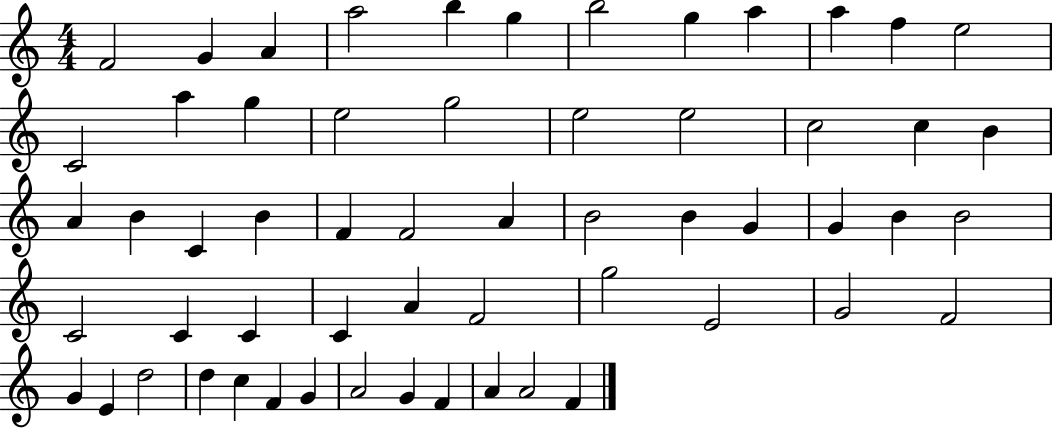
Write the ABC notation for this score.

X:1
T:
M:4/4
L:1/8
K:C
F4 G2 A2 | a4 b2 g2 | b4 g2 a2 | a2 f2 e4 |
C4 a2 g2 | e4 g4 | e4 e4 | c4 c2 B2 |
A2 B2 C2 B2 | F2 F4 A2 | B4 B2 G2 | G2 B2 B4 |
C4 C2 C2 | C2 A2 F4 | g4 E4 | G4 F4 |
G2 E2 d4 | d2 c2 F2 G2 | A4 G2 F2 | A2 A4 F2 |]